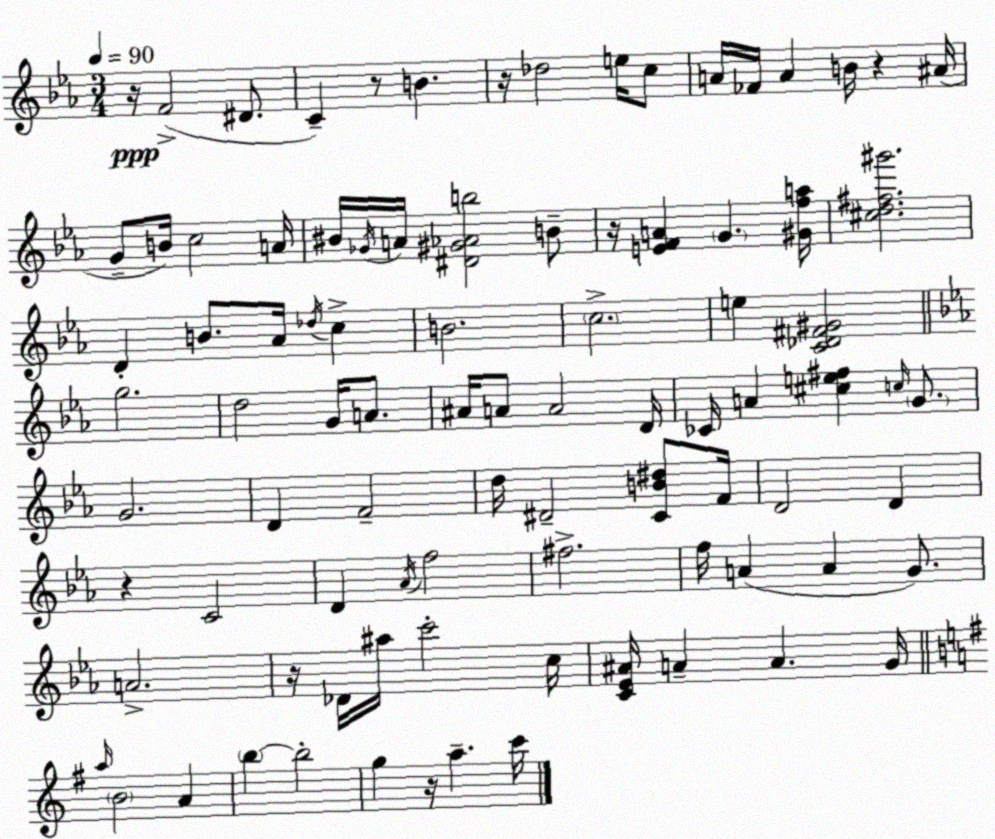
X:1
T:
M:3/4
L:1/8
Q:1/4=90
K:Cm
!ppp!z/2 (!accent!F4 ^D3/2 | !tenuto!C2) z =B3 | z/2 _d4 =e/2 c | =A/2 _F/2 =A2 =B/2 z2 (^A/2 |
!tenuto!G =B/2) c4 =A/2 | ^B/2 {/_G/2} =A/2 [^D^G_A=b]4 !tenuto!=B | z/2 [=EF=A]2 G3 [^Gf=a]/2 | [^cd^f^g']6 |
.D2 =B3/2 A/2 {/_d/2} !accent!c2 | =B6 | !accent!c6 | =e2 [C_D^F^G]4 ||
K:Cm
g6 | d4 G/2 =A3/2 | ^A/2 =A =A4 D/2 | _C/2 =A2 [^c=e^f]2 {=c/2} G3/2 |
G6 | D2 !tenuto!F4 | d/2 !tenuto!^D4 [C=B^d] F/2 | D4 D2 |
z2 C4 | D2 {/A/2} f4 | !accent!^f6 | f/2 (=A2 =A2 G3/2) |
!accent!=A6 | z/2 _D/2 ^a/2 .c'4 c/2 | [CE^A]/2 !tenuto!=A2 =A3 G/2 ||
K:G
{a/2} B4 A2 | b2- .b4 | g2 z/2 !tenuto!a3 c'/2 |]